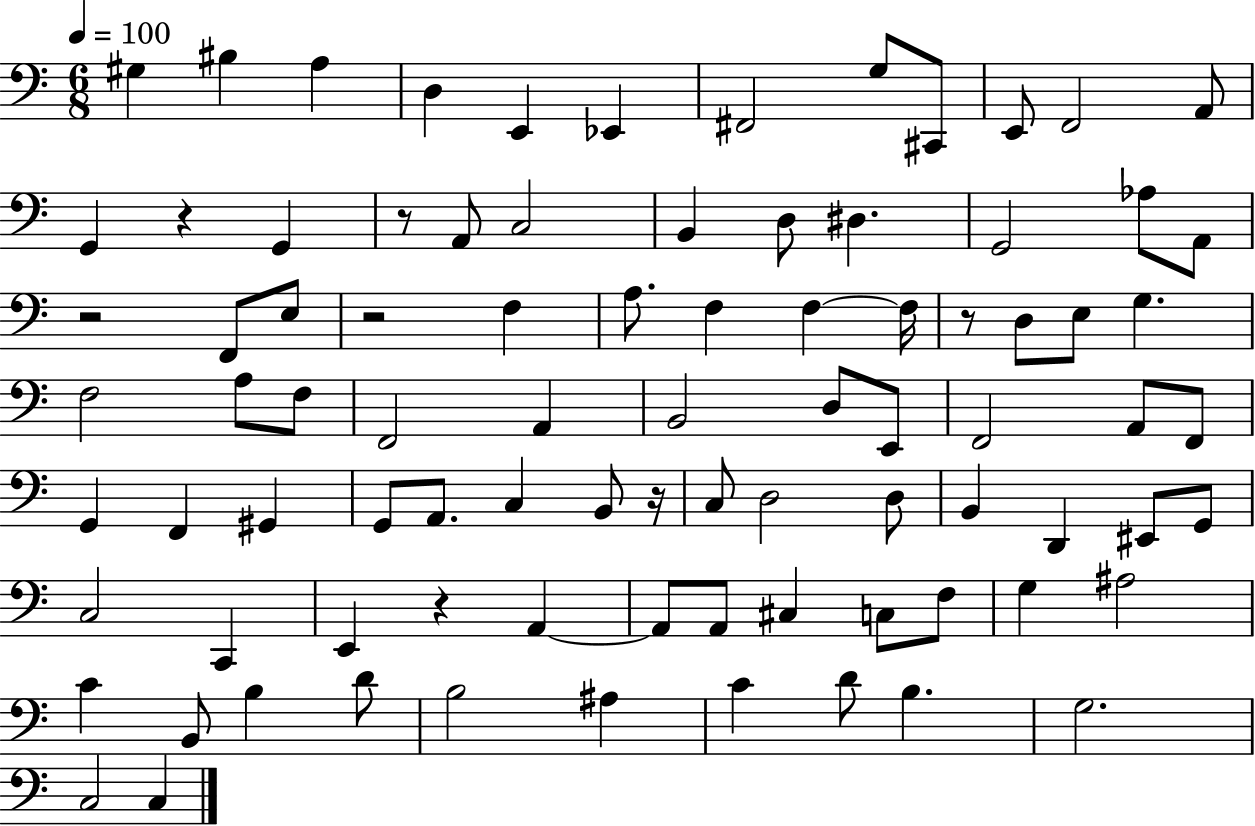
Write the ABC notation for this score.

X:1
T:
M:6/8
L:1/8
Q:1/4=100
K:C clef=bass
^G,2 ^B,2 A,2 | D,2 E,,2 _E,,2 | ^F,,4 G, ^C,, | E,, F,,4 A,, |
G,,2 z2 G,,2 | z A,, C,4 | B,,2 D, ^D,3 | G,,4 _A, =A,, |
z4 F,, E, | z4 F,2 | A,3/2 F,2 F,2- F,/2 | z D, E, G,3 |
F,4 A, F, | F,,4 A,,2 | B,,4 D, E,, | F,,4 A,, F,, |
G,,2 F,,2 ^G,,2 | G,, A,,3/2 C,2 B,, z/2 | C, D,4 D, | B,,2 D,,2 ^E,, G,, |
C,4 C,,2 | E,,2 z2 A,,2- | A,, A,, ^C,2 =C, F, | G,2 ^A,4 |
C2 B,, B,2 D | B,4 ^A,2 | C2 D B,3 | G,6 |
C,4 C,2 |]